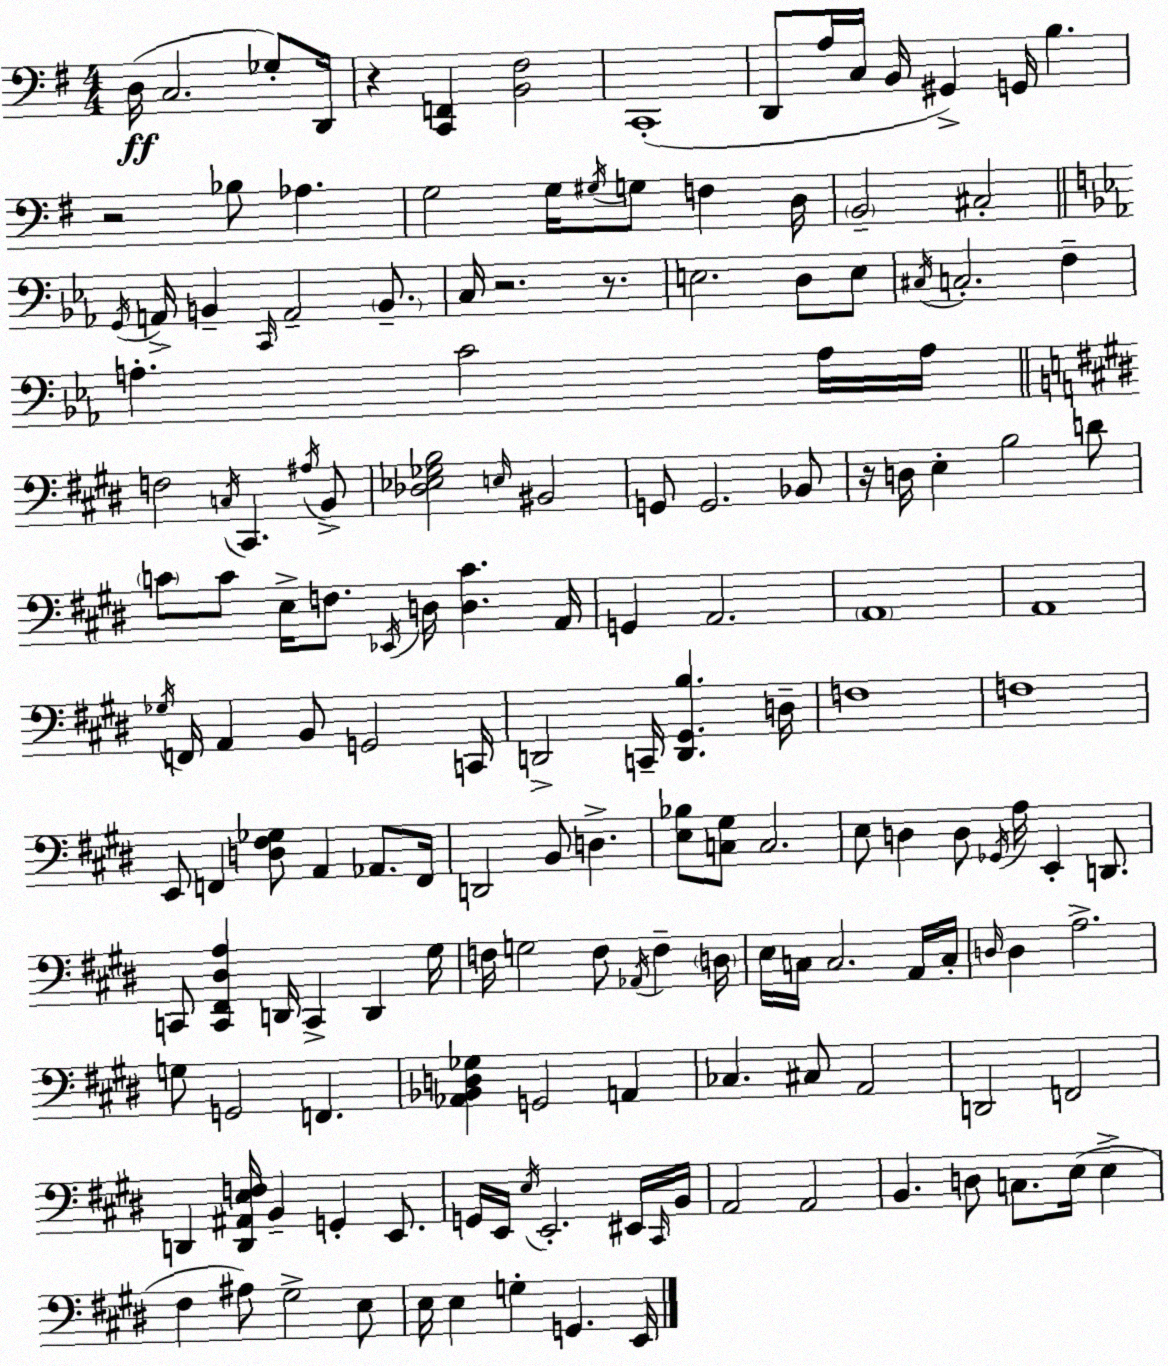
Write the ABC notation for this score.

X:1
T:
M:4/4
L:1/8
K:Em clef=bass
(!ff!D,/2 C,6 ._G,) D,,/2 | z2 [C,,=F,,]2 [B,,^F,]4 | (.C,,8 | D,, A,/2 C,/2 B,,/2 !accent!^G,,2) =G,,/2 B,3 |
z4 _B, _A,3 | G,4 G,/2 {/^G,/2} =G, =F,2 D,/2 | !tenuto!B,,4 .^C,4 ||
K:Cm clef=bass
{/G,,/2} !accent!=A,,/2 !tenuto!=B,,2 {C,,/2} !tenuto!=A,,4 !tenuto!=B,,3/2 | C,/2 z6 z3/2 | =E,6 D, =E, | {/^C,/2} .=C,6 !tenuto!F,2 |
.=A,3 C4 =A,/2 =A,/2 ||
K:E clef=bass
=F,4 {/=C,/2} ^C,,3 {/^A,/2} !accent!B,, | [_D,_E,_G,B,]4 {=E,/2} ^B,,4 | =G,, =G,,6 _B,, | z/2 =D,/2 .E,2 B,4 =D |
=C =C !accent!E,/2 =F,3/2 {/_E,,/2} =D,/2 [=D,=C]3 A,,/2 | =G,,2 A,,6 | A,,8 | A,,8 |
{/_G,/2} =F,,/2 A,,2 B,, =G,,4 =C,,/2 | !accent!=D,,4 !tenuto!=C,,/2 [=D,,G,,B,]3 !tenuto!=D,/2 | =F,8 | =F,8 |
E,, =F,,2 [=D,^F,_G,] A,,2 _A,,3/2 =F,,/2 | =D,,4 B,, !accent!=D,3 | [E,_B,] [=C,G,] =C,6 | E, =D,2 =D, {/_G,,/2} A,/2 .E,,2 =D,,3/2 |
=C,, [=C,,F,,D,A,]2 =D,,/2 !accent!=C,,2 =D,,2 G,/2 | =F,/2 =G,4 =F, {/_A,,/2} !tenuto!=F,2 =D,/2 | E,/2 =C,/2 =C,6 A,,/2 .=C,/2 | {=D,/2} =D,2 !accent!A,6 |
=G, =G,,4 =F,,3 | [_A,,_B,,=D,_G,]2 =G,,4 =A,,2 | _C,3 ^C, A,,4 | =D,,4 =F,,4 |
=D,,2 [=D,,^A,,E,=F,]/2 !tenuto!B,,2 .=G,,2 E,,3/2 | =G,,/2 E,,/2 {/E,/2} .E,,6 ^E,,/2 {C,,/2} B,,/2 | A,,4 A,,4 | B,,3 =D, =C,3/2 (E,/2 !accent!E,2 |
F,2 ^A,) !accent!G,4 E, | E,/2 E,2 .=G,2 =G,,3 E,,/2 |]